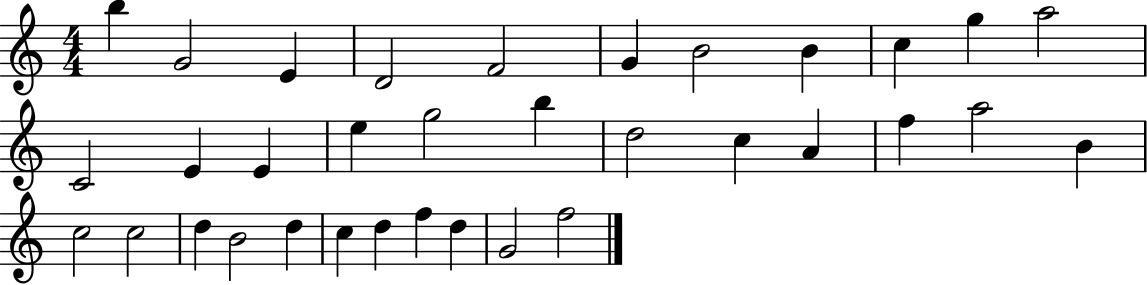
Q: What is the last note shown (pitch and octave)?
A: F5